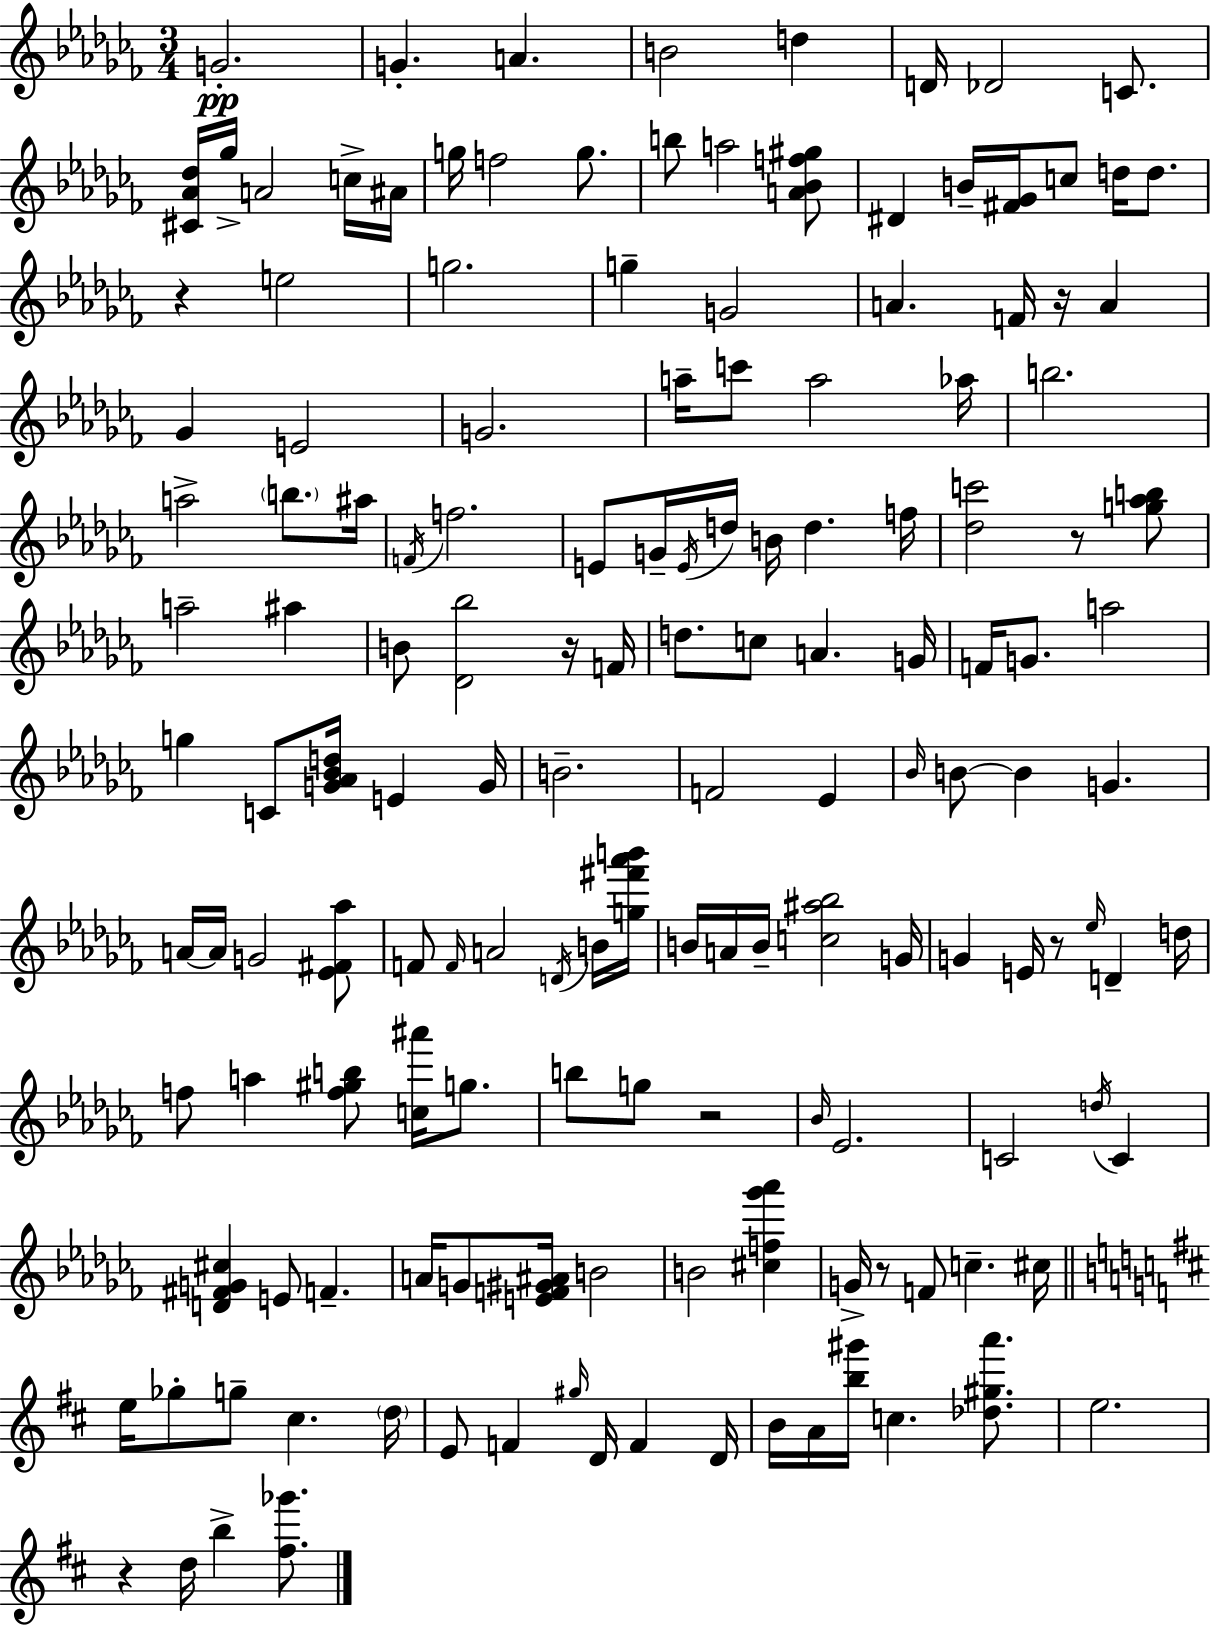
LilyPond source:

{
  \clef treble
  \numericTimeSignature
  \time 3/4
  \key aes \minor
  g'2.-.\pp | g'4.-. a'4. | b'2 d''4 | d'16 des'2 c'8. | \break <cis' aes' des''>16 ges''16-> a'2 c''16-> ais'16 | g''16 f''2 g''8. | b''8 a''2 <a' bes' f'' gis''>8 | dis'4 b'16-- <fis' ges'>16 c''8 d''16 d''8. | \break r4 e''2 | g''2. | g''4-- g'2 | a'4. f'16 r16 a'4 | \break ges'4 e'2 | g'2. | a''16-- c'''8 a''2 aes''16 | b''2. | \break a''2-> \parenthesize b''8. ais''16 | \acciaccatura { f'16 } f''2. | e'8 g'16-- \acciaccatura { e'16 } d''16 b'16 d''4. f''16 | <des'' c'''>2 r8 <g'' aes'' b''>8 | \break a''2-- ais''4 | b'8 <des' bes''>2 r16 f'16 | d''8. c''8 a'4. g'16 | f'16 g'8. a''2 | \break g''4 c'8 <g' aes' bes' d''>16 e'4 g'16 | b'2.-- | f'2 ees'4 | \grace { bes'16 } b'8~ b'4 g'4. | \break a'16~ a'16 g'2 <ees' fis' aes''>8 | f'8 \grace { f'16 } a'2 \acciaccatura { d'16 } b'16 <g'' fis''' aes''' b'''>16 | b'16 a'16 b'16-- <c'' ais'' bes''>2 g'16 | g'4 e'16 r8 \grace { ees''16 } d'4-- d''16 | \break f''8 a''4 <f'' gis'' b''>8 <c'' ais'''>16 g''8. | b''8 g''8 r2 | \grace { bes'16 } ees'2. | c'2 \acciaccatura { d''16 } c'4 | \break <d' fis' g' cis''>4 e'8 f'4.-- | a'16 g'8 <e' f' gis' ais'>16 b'2 | b'2 <cis'' f'' ges''' aes'''>4 | g'16-> r8 f'8 c''4.-- cis''16 | \break \bar "||" \break \key d \major e''16 ges''8-. g''8-- cis''4. \parenthesize d''16 | e'8 f'4 \grace { gis''16 } d'16 f'4 d'16 | b'16 a'16 <b'' gis'''>16 c''4. <des'' gis'' a'''>8. | e''2. | \break r4 d''16 b''4-> <fis'' ges'''>8. | \bar "|."
}